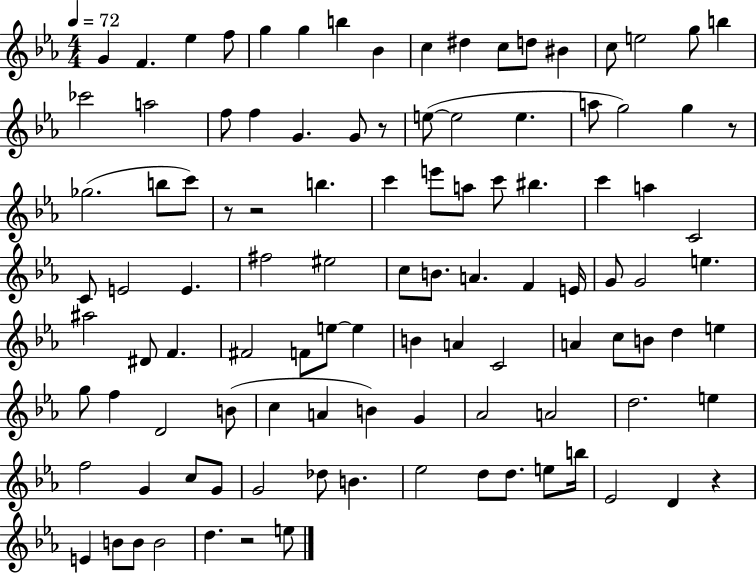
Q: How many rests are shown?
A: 6